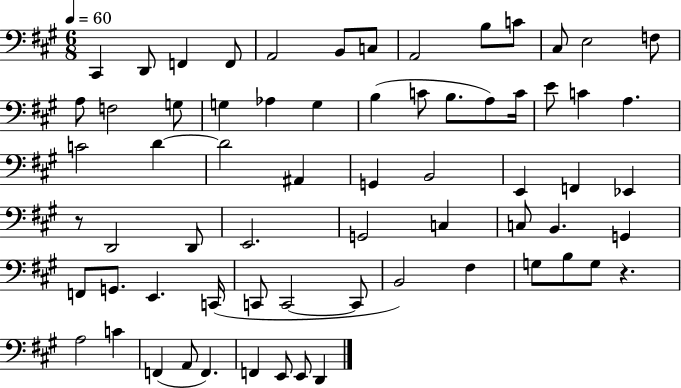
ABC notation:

X:1
T:
M:6/8
L:1/8
Q:1/4=60
K:A clef=bass
C,,2 D,, =F,,2 =F,, | A,,4 B,, =C, | A,,4 B, =C | C, E,4 =F, |
A, =F,4 =G, | =G,2 _A,2 =G,2 | (B,2 =C B,3/2 A,) =C/2 | E =C2 A,3 |
=C4 D2- | D4 ^A,,2 | =G,,2 B,,4 | E,,2 =F,,2 _E,,2 |
z D,,4 D,, | E,,6 | =G,,4 =C,2 | =C, B,,3 =G,,2 |
=F,, =G,,3/2 E,,3 (=C,,/2 | =C,, =C,,4- =C,, | B,,4) F,2 | =G, B, =G, z3 |
A,4 =C2 | (=F,,2 A,, =F,,3) | =F,,2 E,, E,, D,,2 |]